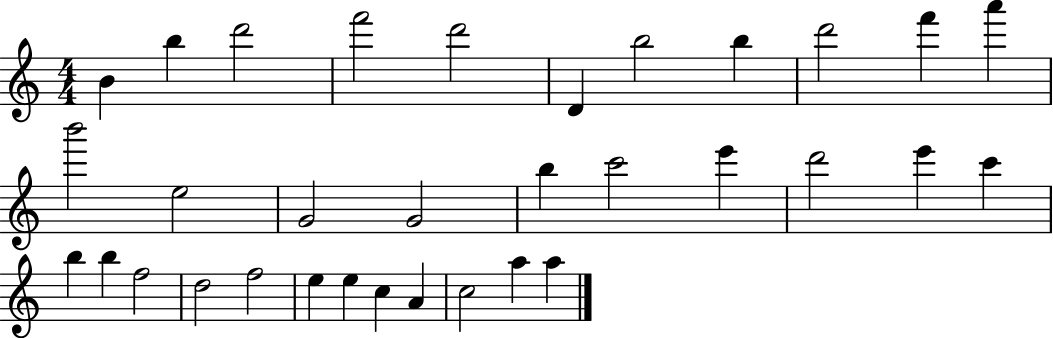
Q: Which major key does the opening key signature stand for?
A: C major